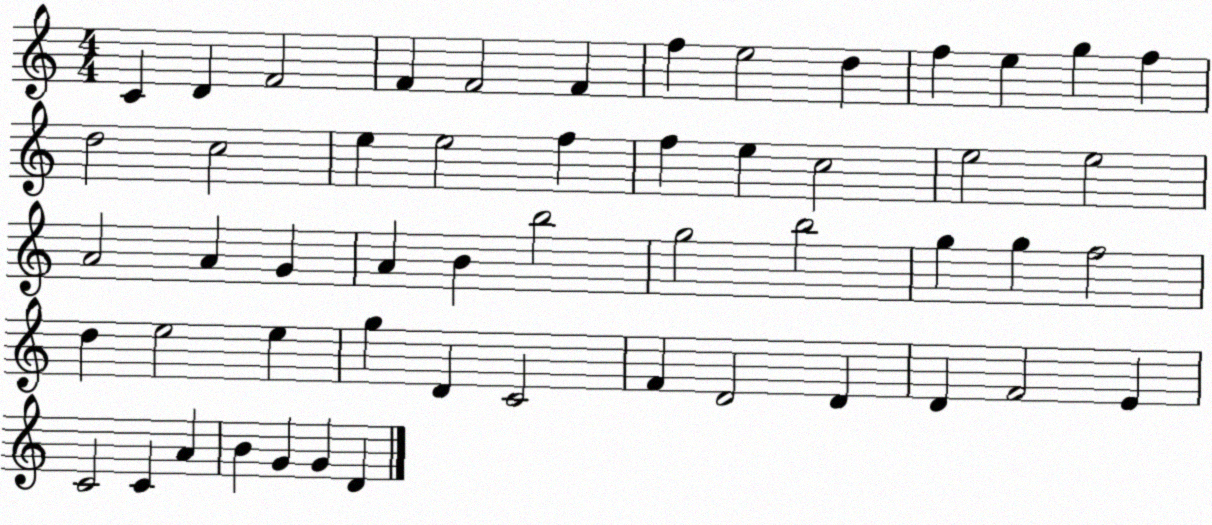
X:1
T:
M:4/4
L:1/8
K:C
C2 D2 F4 | F2 F4 F2 | f2 e4 d2 | f2 e2 g2 f2 |
d4 c4 | e2 e4 f2 | f2 e2 c4 | e4 e4 |
A4 A2 G2 | A2 B2 b4 | g4 b4 | g2 g2 f4 |
d2 e4 e2 | g2 D2 C4 | F2 D4 D2 | D2 F4 E2 |
C4 C2 A2 | B2 G2 G2 D2 |]